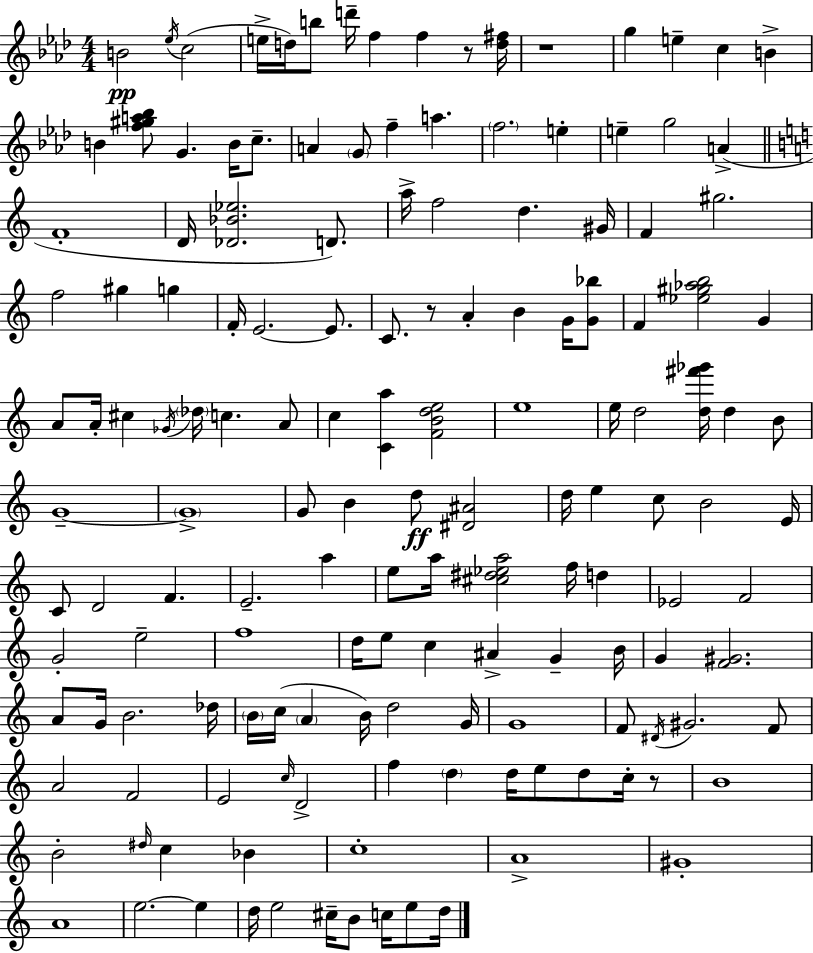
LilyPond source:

{
  \clef treble
  \numericTimeSignature
  \time 4/4
  \key f \minor
  b'2\pp \acciaccatura { ees''16 }( c''2 | e''16-> d''16) b''8 d'''16-- f''4 f''4 r8 <d'' fis''>16 | r1 | g''4 e''4-- c''4 b'4-> | \break b'4 <f'' gis'' a'' bes''>8 g'4. b'16 c''8.-- | a'4 \parenthesize g'8 f''4-- a''4. | \parenthesize f''2. e''4-. | e''4-- g''2 a'4->( | \break \bar "||" \break \key a \minor f'1-. | d'16 <des' bes' ees''>2. d'8.) | a''16-> f''2 d''4. gis'16 | f'4 gis''2. | \break f''2 gis''4 g''4 | f'16-. e'2.~ e'8. | c'8. r8 a'4-. b'4 g'16 <g' bes''>8 | f'4 <ees'' gis'' aes'' b''>2 g'4 | \break a'8 a'16-. cis''4 \acciaccatura { ges'16 } \parenthesize des''16 c''4. a'8 | c''4 <c' a''>4 <f' b' d'' e''>2 | e''1 | e''16 d''2 <d'' fis''' ges'''>16 d''4 b'8 | \break g'1--~ | \parenthesize g'1-> | g'8 b'4 d''8\ff <dis' ais'>2 | d''16 e''4 c''8 b'2 e'16 | \break c'8 d'2 f'4. | e'2.-- a''4 | e''8 a''16 <cis'' dis'' ees'' a''>2 f''16 d''4 | ees'2 f'2 | \break g'2-. e''2-- | f''1 | d''16 e''8 c''4 ais'4-> g'4-- b'16 | g'4 <f' gis'>2. | \break a'8 g'16 b'2. des''16 | \parenthesize b'16 c''16( \parenthesize a'4 b'16) d''2 g'16 | g'1 | f'8 \acciaccatura { dis'16 } gis'2. f'8 | \break a'2 f'2 | e'2 \grace { c''16 } d'2-> | f''4 \parenthesize d''4 d''16 e''8 d''8 c''16-. r8 | b'1 | \break b'2-. \grace { dis''16 } c''4 bes'4 | c''1-. | a'1-> | gis'1-. | \break a'1 | e''2.~ e''4 | d''16 e''2 cis''16-- b'8 c''16 e''8 d''16 | \bar "|."
}